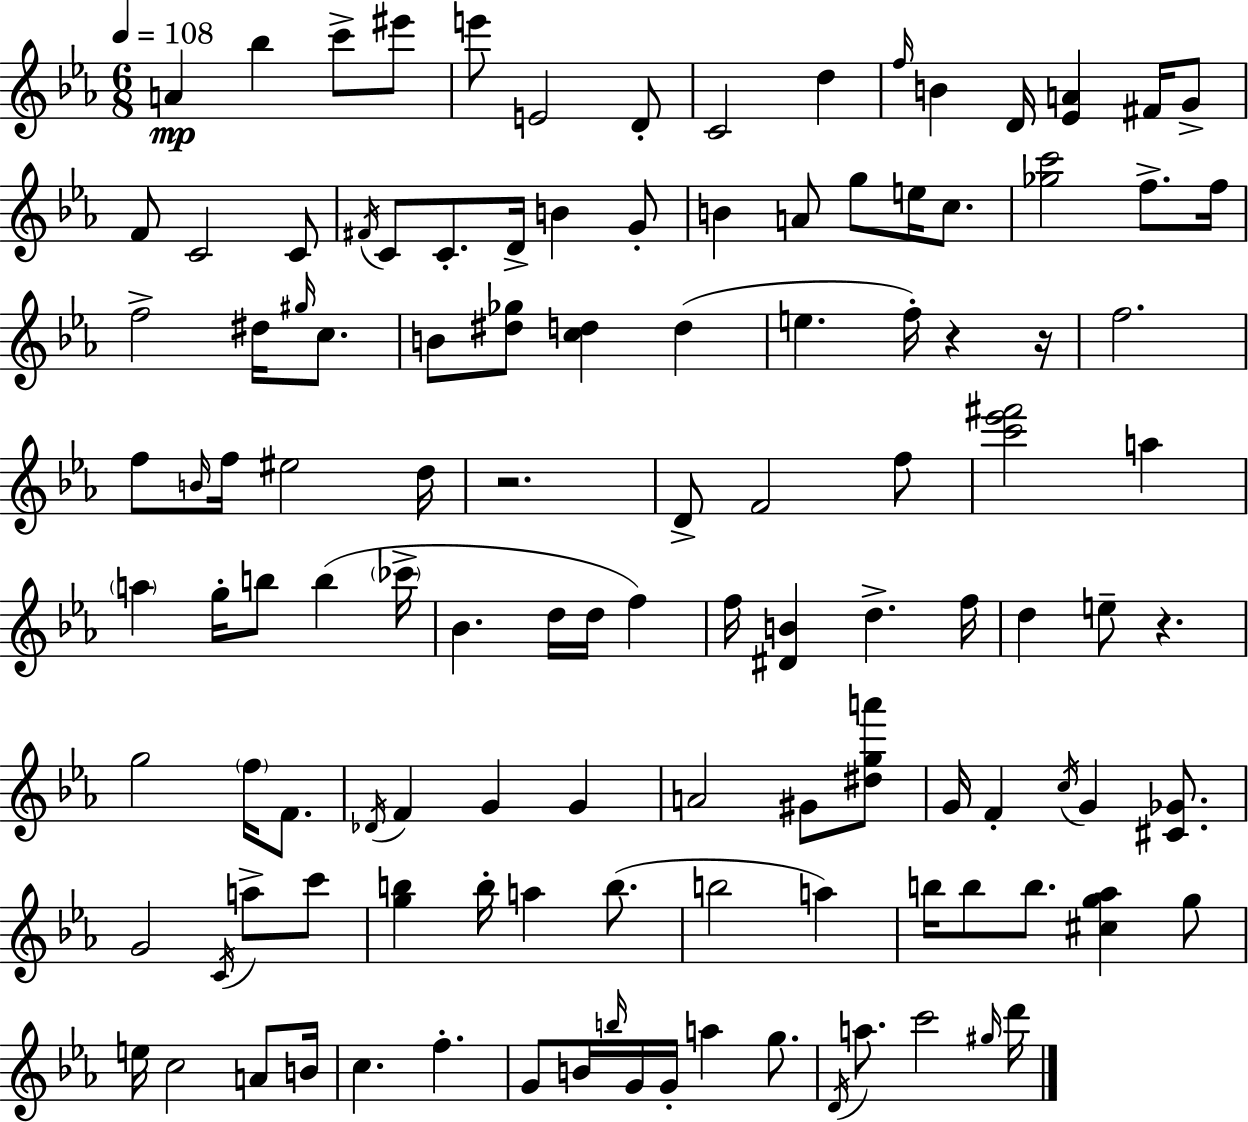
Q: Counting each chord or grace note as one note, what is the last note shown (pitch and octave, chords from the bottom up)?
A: D6